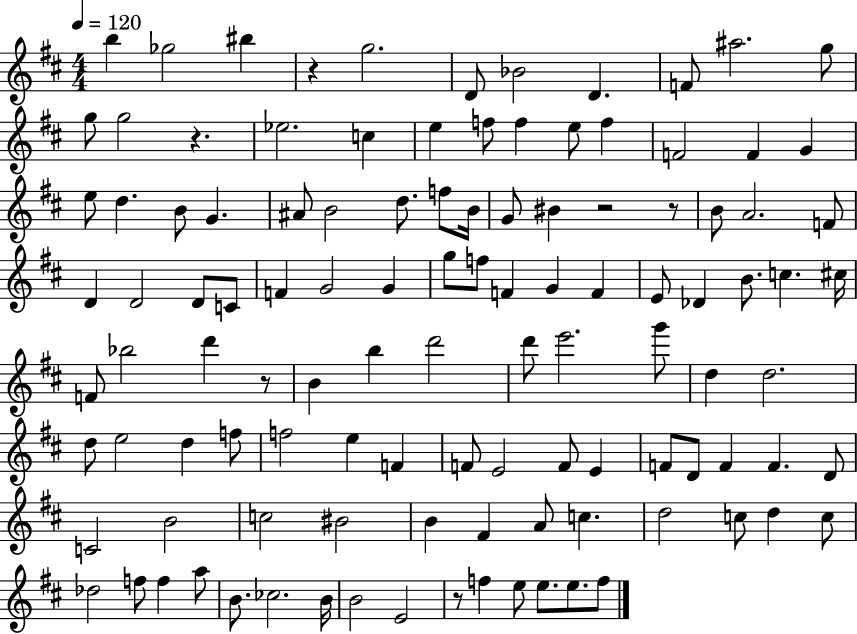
{
  \clef treble
  \numericTimeSignature
  \time 4/4
  \key d \major
  \tempo 4 = 120
  b''4 ges''2 bis''4 | r4 g''2. | d'8 bes'2 d'4. | f'8 ais''2. g''8 | \break g''8 g''2 r4. | ees''2. c''4 | e''4 f''8 f''4 e''8 f''4 | f'2 f'4 g'4 | \break e''8 d''4. b'8 g'4. | ais'8 b'2 d''8. f''8 b'16 | g'8 bis'4 r2 r8 | b'8 a'2. f'8 | \break d'4 d'2 d'8 c'8 | f'4 g'2 g'4 | g''8 f''8 f'4 g'4 f'4 | e'8 des'4 b'8. c''4. cis''16 | \break f'8 bes''2 d'''4 r8 | b'4 b''4 d'''2 | d'''8 e'''2. g'''8 | d''4 d''2. | \break d''8 e''2 d''4 f''8 | f''2 e''4 f'4 | f'8 e'2 f'8 e'4 | f'8 d'8 f'4 f'4. d'8 | \break c'2 b'2 | c''2 bis'2 | b'4 fis'4 a'8 c''4. | d''2 c''8 d''4 c''8 | \break des''2 f''8 f''4 a''8 | b'8. ces''2. b'16 | b'2 e'2 | r8 f''4 e''8 e''8. e''8. f''8 | \break \bar "|."
}